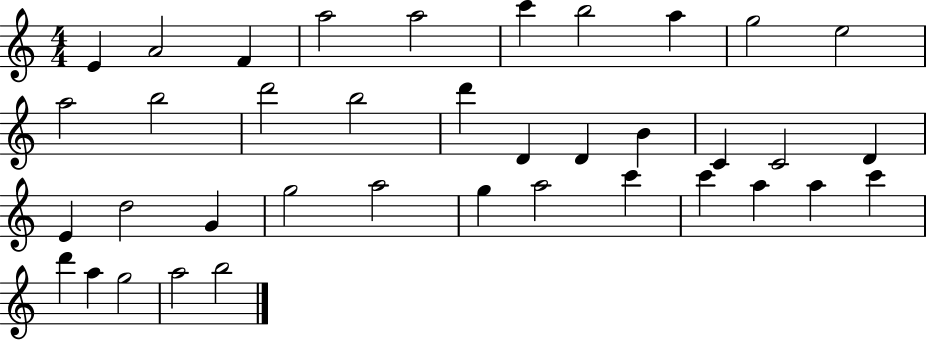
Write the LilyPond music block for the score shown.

{
  \clef treble
  \numericTimeSignature
  \time 4/4
  \key c \major
  e'4 a'2 f'4 | a''2 a''2 | c'''4 b''2 a''4 | g''2 e''2 | \break a''2 b''2 | d'''2 b''2 | d'''4 d'4 d'4 b'4 | c'4 c'2 d'4 | \break e'4 d''2 g'4 | g''2 a''2 | g''4 a''2 c'''4 | c'''4 a''4 a''4 c'''4 | \break d'''4 a''4 g''2 | a''2 b''2 | \bar "|."
}